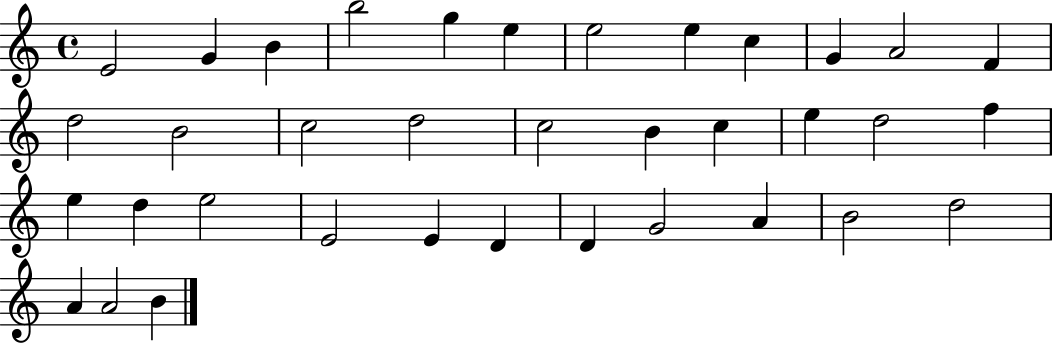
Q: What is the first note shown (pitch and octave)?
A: E4